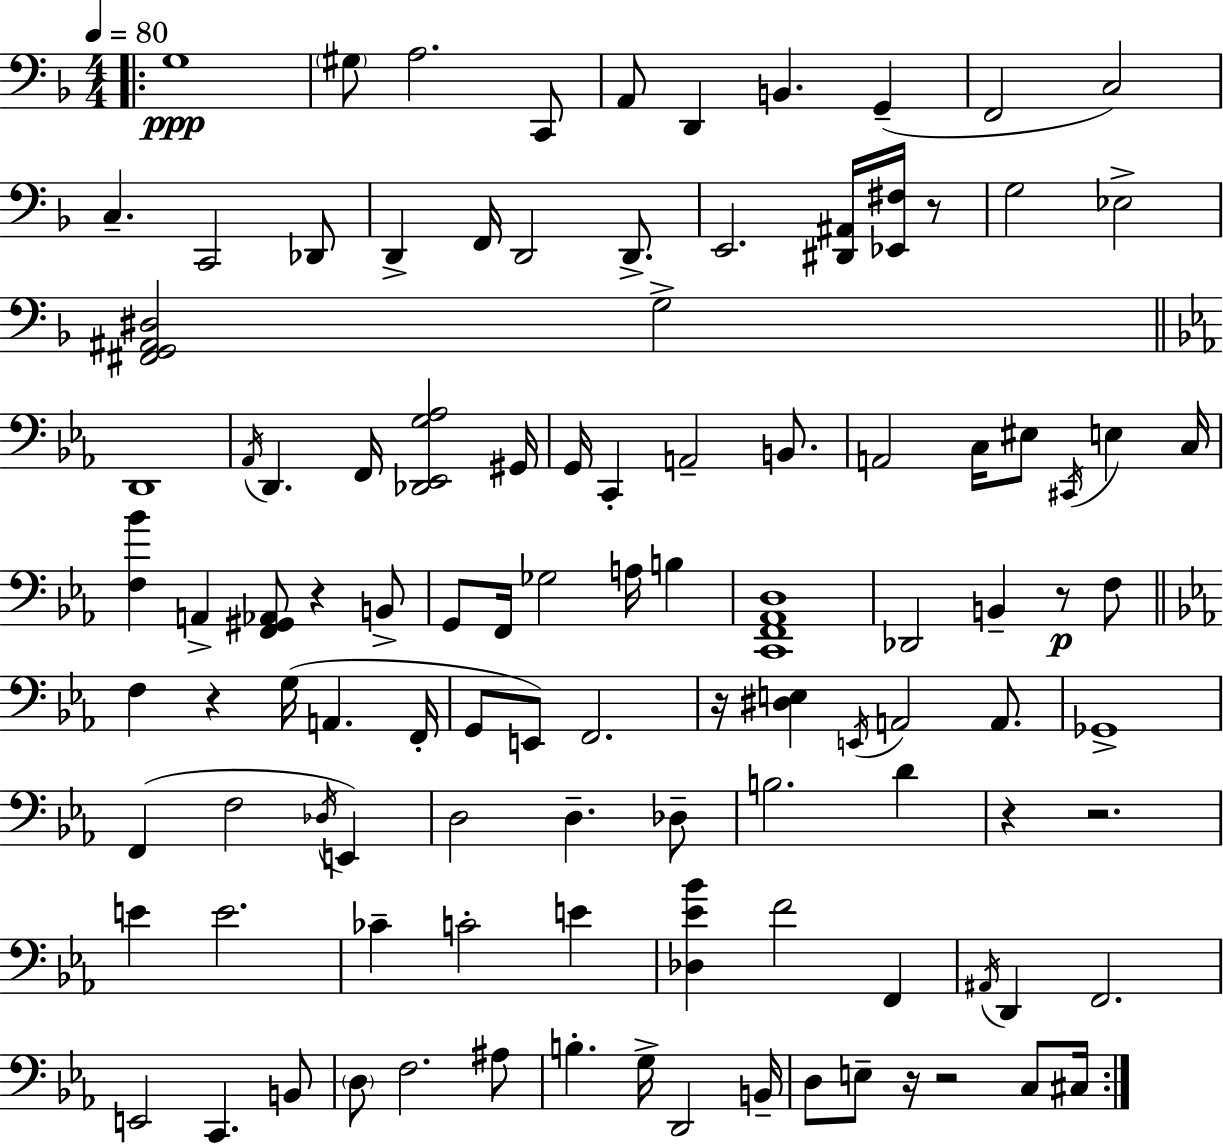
{
  \clef bass
  \numericTimeSignature
  \time 4/4
  \key f \major
  \tempo 4 = 80
  \repeat volta 2 { \bar ".|:" g1\ppp | \parenthesize gis8 a2. c,8 | a,8 d,4 b,4. g,4--( | f,2 c2) | \break c4.-- c,2 des,8 | d,4-> f,16 d,2 d,8.-> | e,2. <dis, ais,>16 <ees, fis>16 r8 | g2 ees2-> | \break <fis, g, ais, dis>2 g2-> | \bar "||" \break \key ees \major d,1 | \acciaccatura { aes,16 } d,4. f,16 <des, ees, g aes>2 gis,16 | g,16 c,4-. a,2-- b,8. | a,2 c16 eis8 \acciaccatura { cis,16 } e4 c16 | \break <f bes'>4 a,4-> <f, gis, aes,>8 r4 b,8-> | g,8 f,16 ges2 a16 b4 | <c, f, aes, d>1 | des,2 b,4-- r8\p f8 | \break \bar "||" \break \key c \minor f4 r4 g16( a,4. f,16-. | g,8 e,8) f,2. | r16 <dis e>4 \acciaccatura { e,16 } a,2 a,8. | ges,1-> | \break f,4( f2 \acciaccatura { des16 } e,4) | d2 d4.-- des8-- | b2. d'4 | r4 r2. | \break e'4 e'2. | ces'4-- c'2-. e'4 | <des ees' bes'>4 f'2 f,4 | \acciaccatura { ais,16 } d,4 f,2. | \break e,2 c,4. b,8 | \parenthesize d8 f2. ais8 | b4.-. g16-> d,2 b,16-- | d8 e8-- r16 r2 c8 cis16 | \break }
}